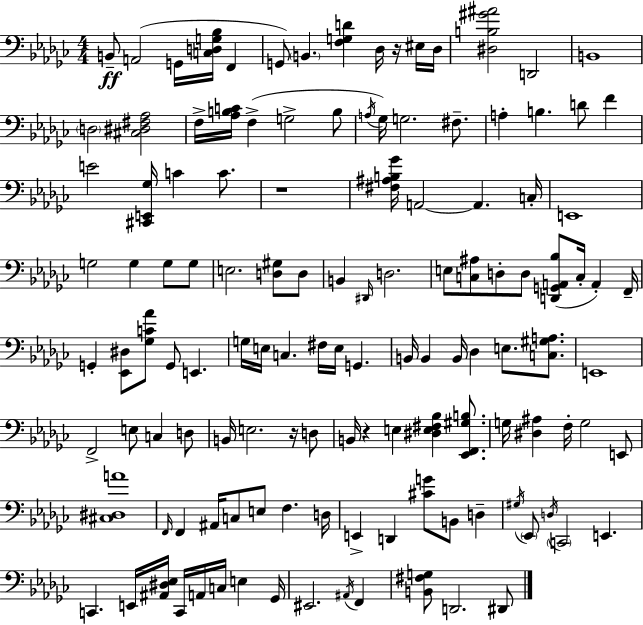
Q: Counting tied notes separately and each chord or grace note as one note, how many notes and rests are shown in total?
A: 126